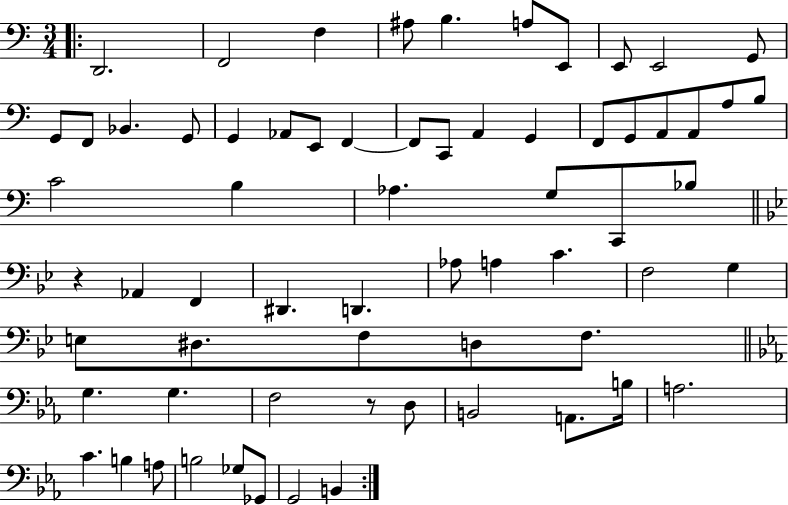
X:1
T:
M:3/4
L:1/8
K:C clef=bass
|: D,,6 | F,,4 F,2 | ^A, B,3 =A, E,, | E,, E,,4 G,, |
G,, F,, _B,,3 G,, | G,,2 _A,, E,, F,,2- | F,, C,, A,,2 G,,2 | F,, G,, A,, A,, A, B, |
C4 B,2 | _A,3 G, C,, _B, ||
K:Bb clef=bass
z2 _A,,2 F,,2 | ^D,,3 =D,,3 | _A, =A,2 C3 | F,4 G,2 |
=E, ^D,3/2 F, =D, F,3/2 ||
K:Eb clef=bass
G,3 G,3 | F,4 z D, | =B,,4 =A,,3/2 =B,/2 | =A,6 |
C3 =B,2 =A, | =B,4 _G, _G,, | G,,4 =B,,2 :|